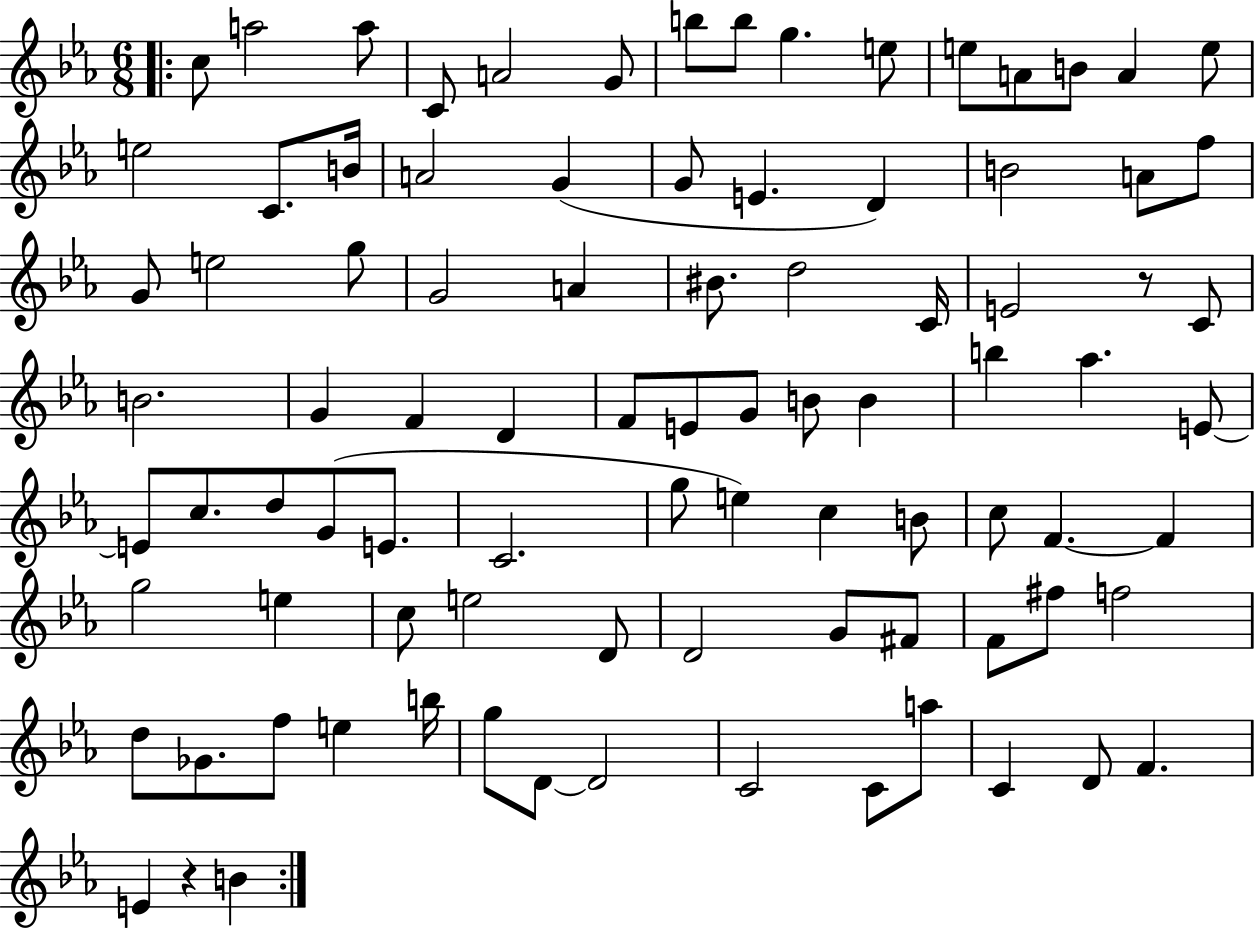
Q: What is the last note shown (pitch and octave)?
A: B4